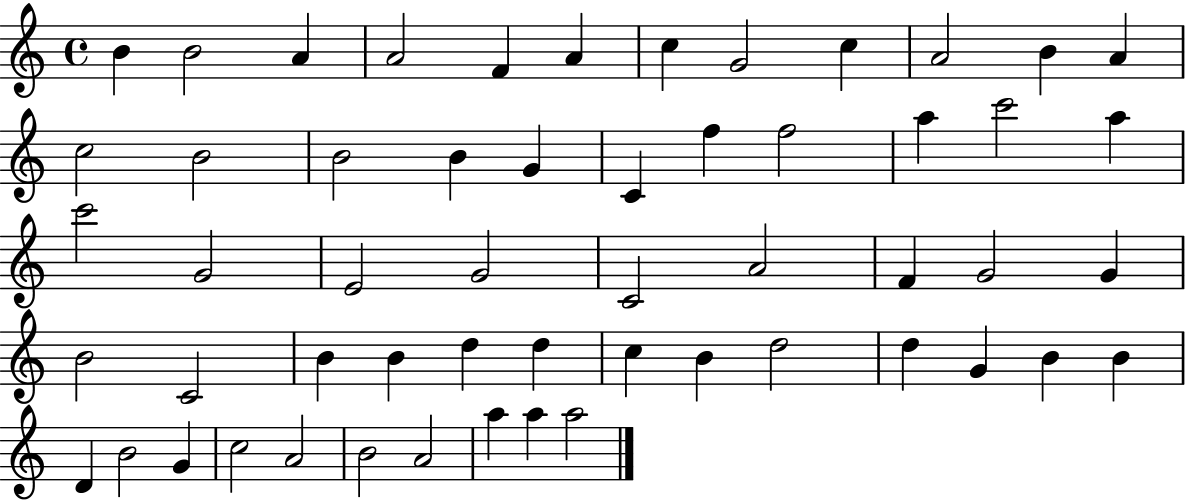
B4/q B4/h A4/q A4/h F4/q A4/q C5/q G4/h C5/q A4/h B4/q A4/q C5/h B4/h B4/h B4/q G4/q C4/q F5/q F5/h A5/q C6/h A5/q C6/h G4/h E4/h G4/h C4/h A4/h F4/q G4/h G4/q B4/h C4/h B4/q B4/q D5/q D5/q C5/q B4/q D5/h D5/q G4/q B4/q B4/q D4/q B4/h G4/q C5/h A4/h B4/h A4/h A5/q A5/q A5/h